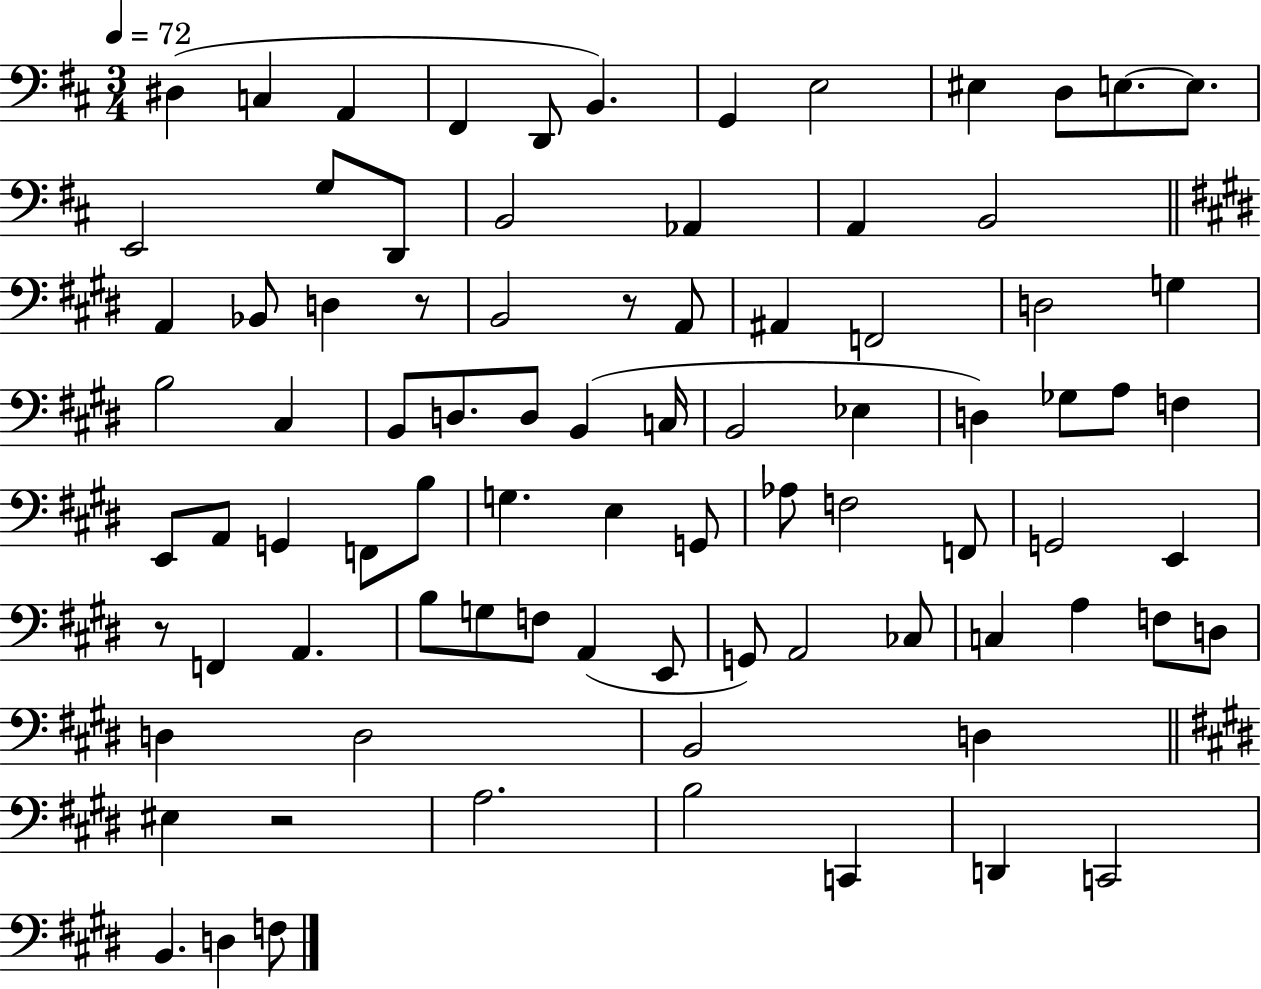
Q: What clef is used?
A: bass